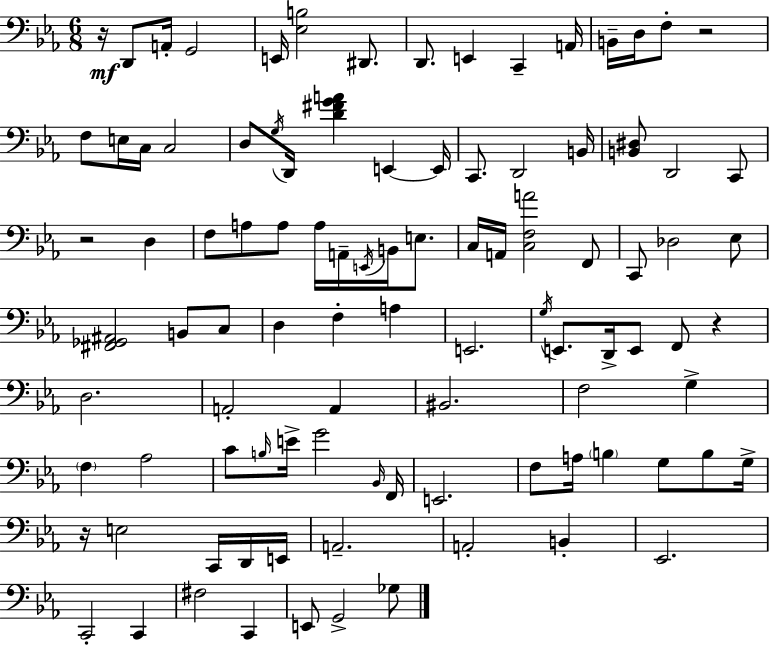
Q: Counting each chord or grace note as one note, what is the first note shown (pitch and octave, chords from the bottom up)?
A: D2